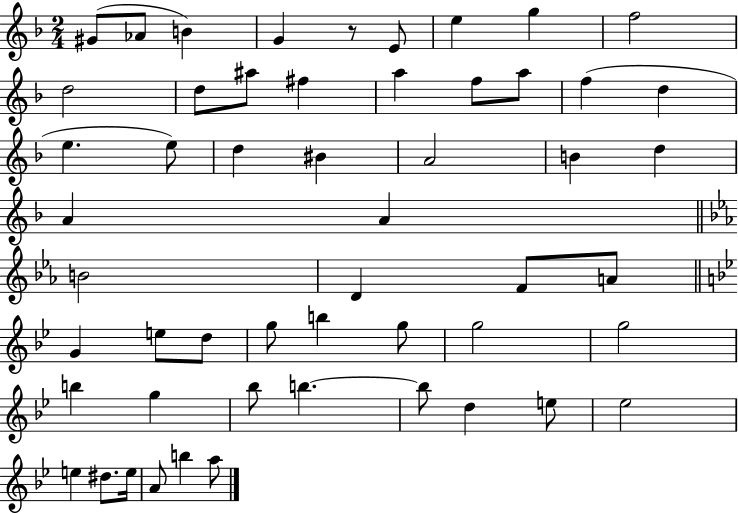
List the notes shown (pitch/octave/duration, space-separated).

G#4/e Ab4/e B4/q G4/q R/e E4/e E5/q G5/q F5/h D5/h D5/e A#5/e F#5/q A5/q F5/e A5/e F5/q D5/q E5/q. E5/e D5/q B#4/q A4/h B4/q D5/q A4/q A4/q B4/h D4/q F4/e A4/e G4/q E5/e D5/e G5/e B5/q G5/e G5/h G5/h B5/q G5/q Bb5/e B5/q. B5/e D5/q E5/e Eb5/h E5/q D#5/e. E5/s A4/e B5/q A5/e